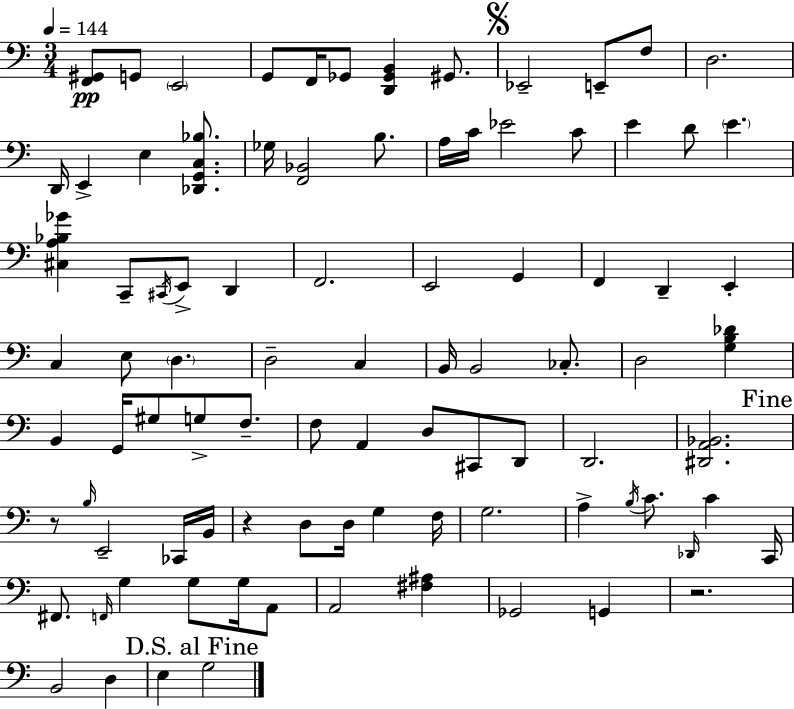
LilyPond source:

{
  \clef bass
  \numericTimeSignature
  \time 3/4
  \key a \minor
  \tempo 4 = 144
  <f, gis,>8\pp g,8 \parenthesize e,2 | g,8 f,16 ges,8 <d, ges, b,>4 gis,8. | \mark \markup { \musicglyph "scripts.segno" } ees,2-- e,8-- f8 | d2. | \break d,16 e,4-> e4 <des, g, c bes>8. | ges16 <f, bes,>2 b8. | a16 c'16 ees'2 c'8 | e'4 d'8 \parenthesize e'4. | \break <cis a bes ges'>4 c,8-- \acciaccatura { cis,16 } e,8-> d,4 | f,2. | e,2 g,4 | f,4 d,4-- e,4-. | \break c4 e8 \parenthesize d4. | d2-- c4 | b,16 b,2 ces8.-. | d2 <g b des'>4 | \break b,4 g,16 gis8 g8-> f8.-- | f8 a,4 d8 cis,8 d,8 | d,2. | <dis, a, bes,>2. | \break \once \override Score.RehearsalMark.break-visibility = #begin-of-line-invisible \once \override Score.RehearsalMark.self-alignment-X = #RIGHT \mark "Fine" r8 \grace { b16 } e,2-- ces,16 b,16 | r4 d8 d16 g4 f16 | g2. | a4-> \acciaccatura { b16 } c'8. \grace { des,16 } c'4 c,16 | \break fis,8. \grace { f,16 } g4 g8 g16 a,8 | a,2 <fis ais>4 | ges,2 g,4 | r2. | \break b,2 d4 | e4 g2 | \once \override Score.RehearsalMark.break-visibility = #begin-of-line-invisible \once \override Score.RehearsalMark.self-alignment-X = #RIGHT \mark "D.S. al Fine" \bar "|."
}